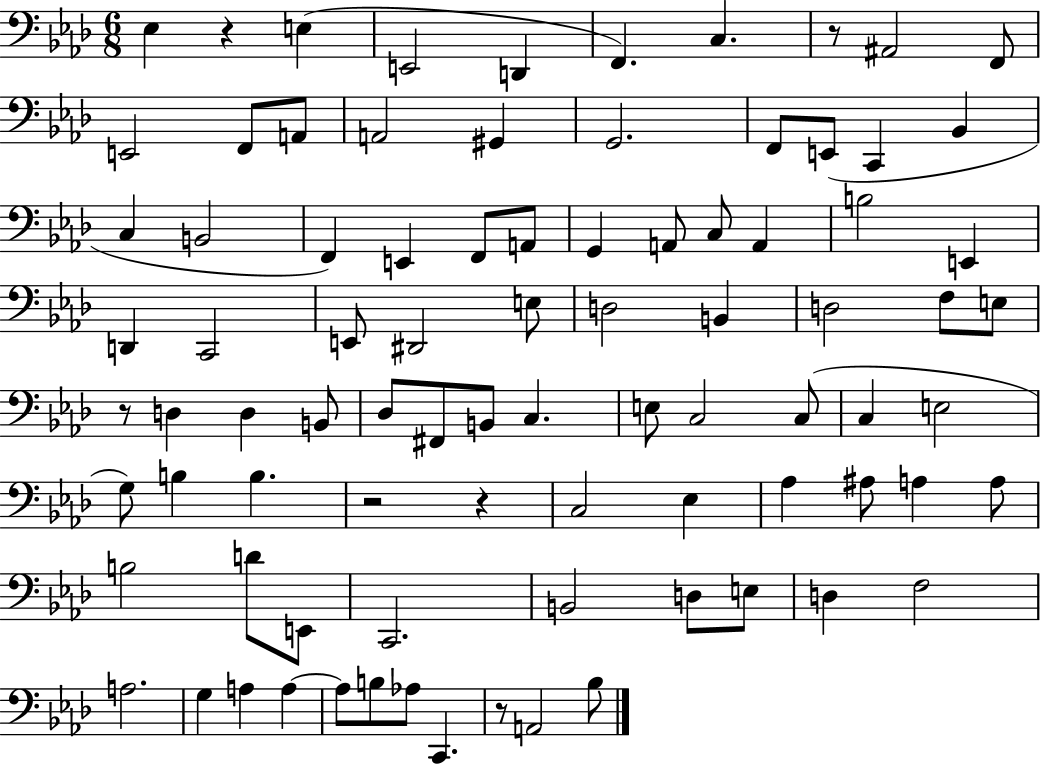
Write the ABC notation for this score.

X:1
T:
M:6/8
L:1/8
K:Ab clef=bass
E,2 z2 (=E,2 | =E,,4 =D,,2 | F,,3) C,3 | z ^A,,4 F,, |
=E,,4 F,, =A,, | =A,,4 ^G,,2 | G,,6 | F,, (=E,, C,,2 B,,2 |
C,2 =B,,4 | F,,2) =E,,2 F,, =A,, | G,,2 =A,, C, =A,,2 | =B,4 =E,,2 |
=D,,2 C,,4 | =E,, ^D,,4 =E, | =D,4 =B,,2 | =D,4 F, =E, |
z =D,2 =D,2 =B,, | D, ^F,, =B,, C,3 | =E, C,4 (C, | C,2 =E,4 |
G,) =B,2 =B,3 | z4 z2 | C,4 E,2 | A,2 ^A, =A,2 =A, |
=B,4 =D =E,, | C,,6 | =B,,4 =D, =E, | =D,2 F,4 |
=A,6 | G,2 =A,2 =A,2- | =A, =B, _A, C,,3 | z =A,,4 B, |]